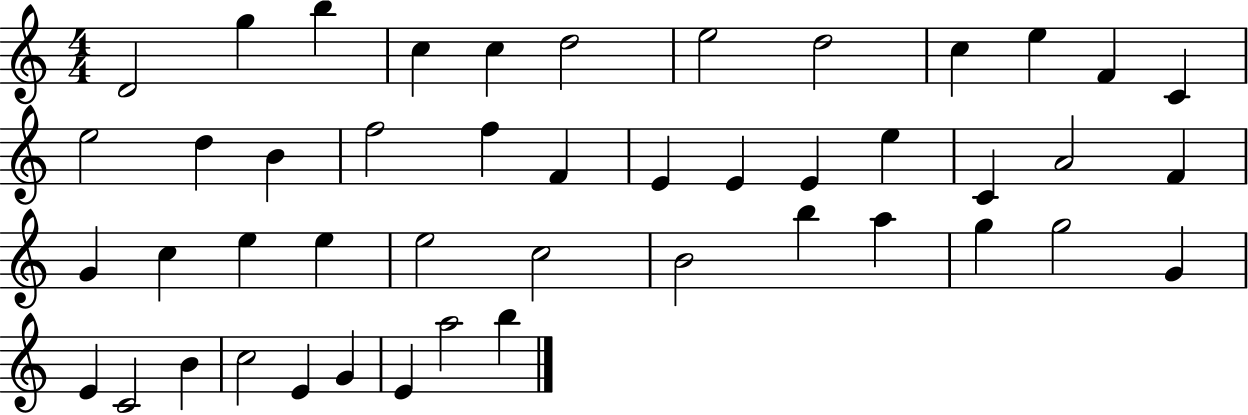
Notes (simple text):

D4/h G5/q B5/q C5/q C5/q D5/h E5/h D5/h C5/q E5/q F4/q C4/q E5/h D5/q B4/q F5/h F5/q F4/q E4/q E4/q E4/q E5/q C4/q A4/h F4/q G4/q C5/q E5/q E5/q E5/h C5/h B4/h B5/q A5/q G5/q G5/h G4/q E4/q C4/h B4/q C5/h E4/q G4/q E4/q A5/h B5/q